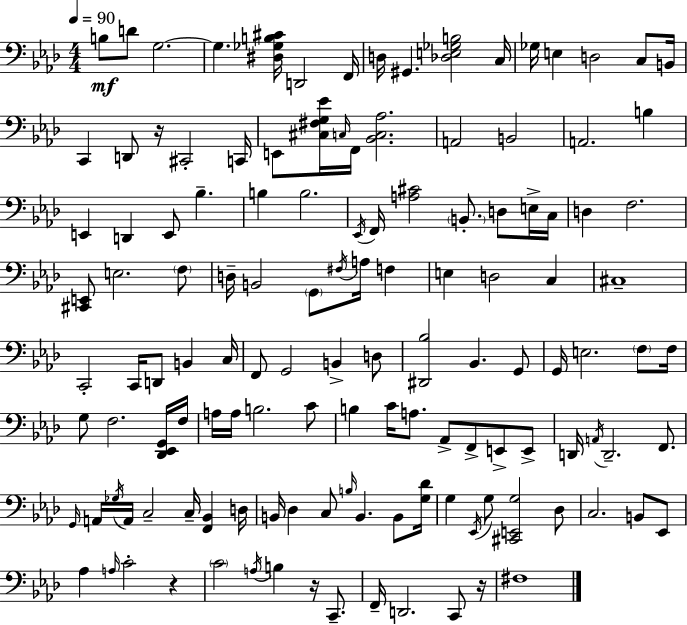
{
  \clef bass
  \numericTimeSignature
  \time 4/4
  \key f \minor
  \tempo 4 = 90
  b8\mf d'8 g2.~ | g4. <dis ges b cis'>16 d,2 f,16 | d16 gis,4. <des e ges b>2 c16 | ges16 e4 d2 c8 b,16 | \break c,4 d,8 r16 cis,2-. c,16 | e,8 <cis fis g ees'>16 \grace { c16 } f,16 <bes, c aes>2. | a,2 b,2 | a,2. b4 | \break e,4 d,4 e,8 bes4.-- | b4 b2. | \acciaccatura { ees,16 } f,16 <a cis'>2 \parenthesize b,8.-. d8 e16-> c16 | d4 f2. | \break <cis, e,>8 e2. \parenthesize f8 | d16-- b,2 \parenthesize g,8 \acciaccatura { fis16 } a16 f4 | e4 d2 c4 | cis1-- | \break c,2-. c,16 d,8 b,4 c16 | f,8 g,2 b,4-> d8 | <dis, bes>2 bes,4. g,8 | g,16 e2. \parenthesize f8 f16 | \break g8 f2. <des, ees, g,>16 f16 | a16 a16 b2. c'8 | b4 c'16 a8. aes,8-> f,8-> e,8-> e,8-> | d,16 \acciaccatura { a,16 } d,2.-- f,8. | \break \grace { g,16 } a,16 \acciaccatura { ges16 } a,16 c2-- c16-- <f, bes,>4 d16 | b,16 des4 c8 \grace { b16 } b,4. b,8 <g des'>16 | g4 \acciaccatura { ees,16 } g8 <cis, e, g>2 des8 | c2. b,8 ees,8 | \break aes4 \grace { a16 } c'2-. r4 | \parenthesize c'2 \acciaccatura { a16 } b4 r16 c,8.-- | f,16-- d,2. c,8 r16 | fis1 | \break \bar "|."
}